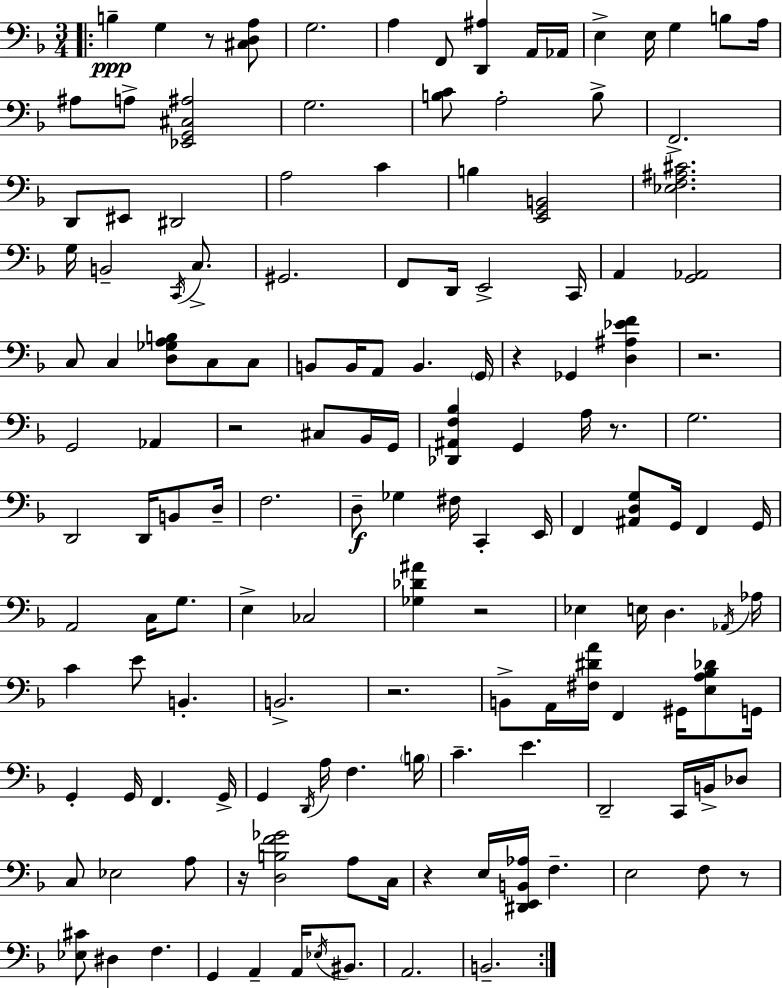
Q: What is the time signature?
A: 3/4